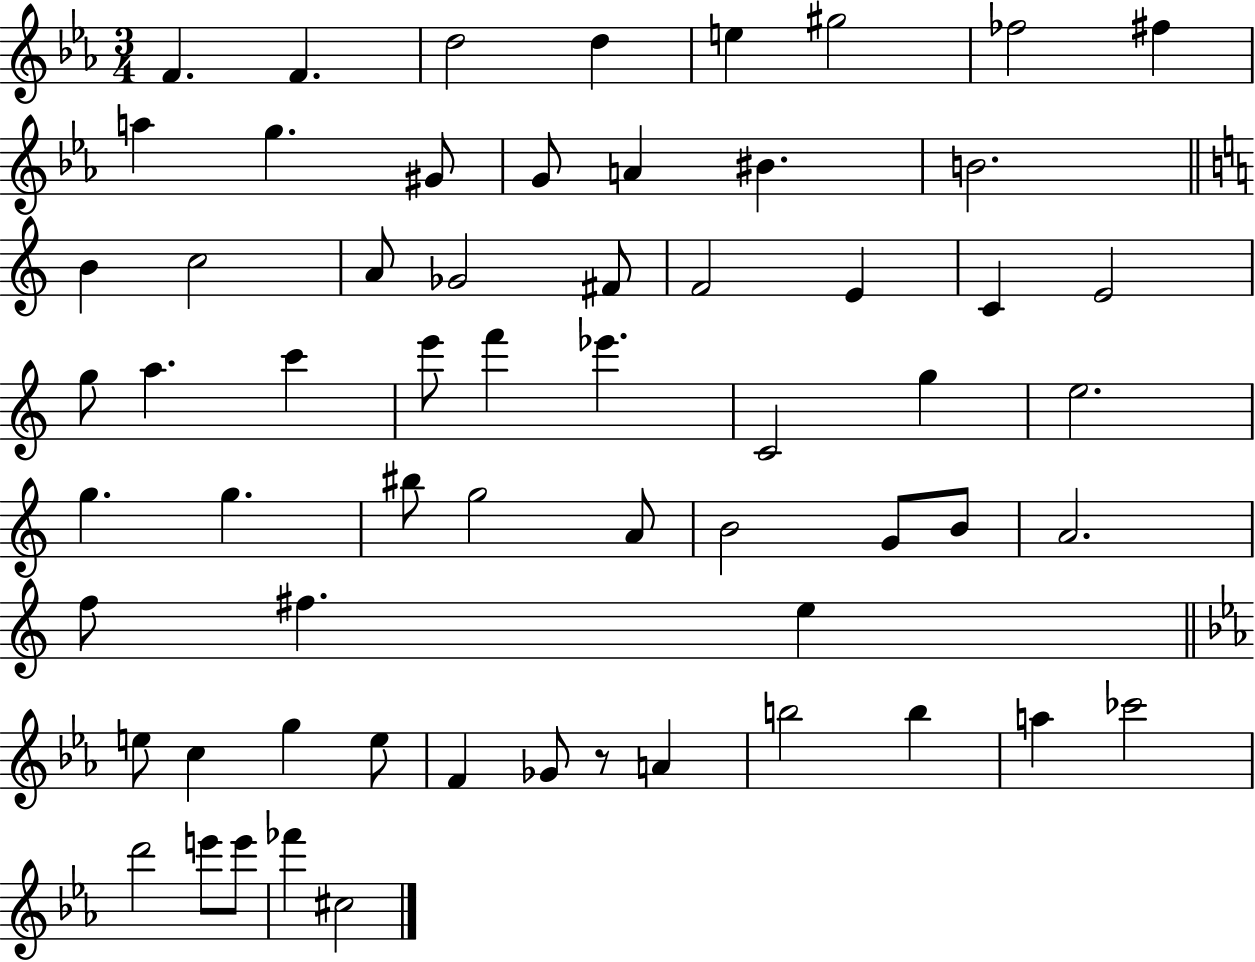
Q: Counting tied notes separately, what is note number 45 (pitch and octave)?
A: E5